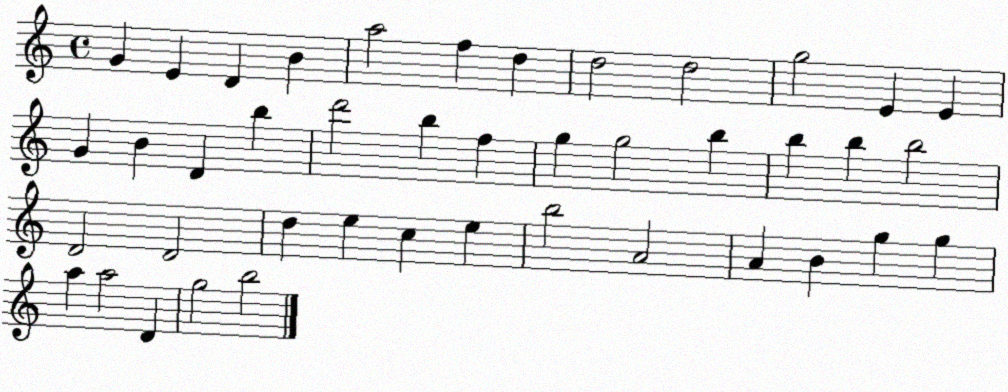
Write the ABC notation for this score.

X:1
T:
M:C
L:1/8
K:C
G2 E2 D2 B2 | a4 f2 d2 | d4 d4 | g4 E2 E2 |
G2 B2 D2 b2 | d'4 b2 f2 | g2 g4 b2 | b2 b2 b4 |
D4 D4 | d2 e2 c2 e2 | b4 A4 | A2 B2 g2 g2 |
a2 a4 D2 | g4 b4 |]